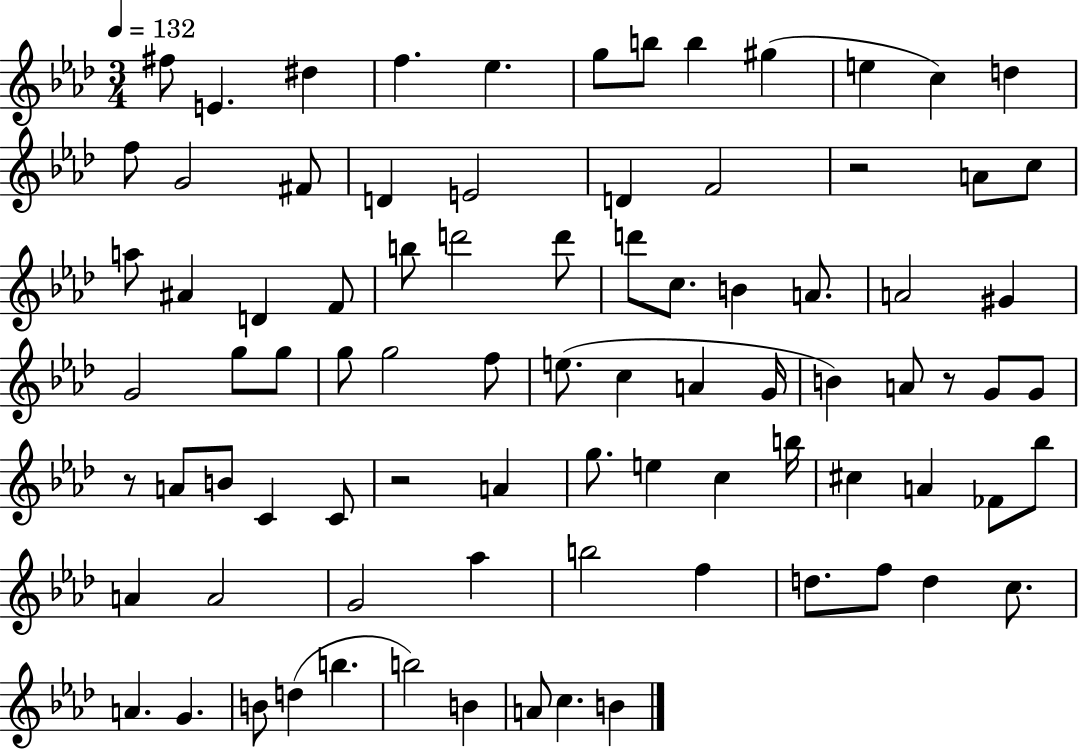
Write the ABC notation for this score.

X:1
T:
M:3/4
L:1/8
Q:1/4=132
K:Ab
^f =E3 ^d2 | f3 e3 | g =b =b2 (^g2 | =e2 c2) =d2 |
f G4 ^F | =D2 =E4 | =D2 F4 | z4 =A c |
=a ^A2 =D2 F | =b =d'4 =d' | =d' c3/2 =B2 =A3/2 | =A4 ^G2 |
G4 g g | g g4 f | (=e3/2 c2 =A2 G/2 | =B2) =A z G G |
z =A =B C2 C | z4 =A2 | g3/2 =e2 c2 =b/2 | ^c2 =A2 _F b |
=A2 =A4 | G4 a2 | =b4 f2 | =d3/2 f =d2 c3/2 |
=A3 G3 | =B (=d2 =b3 | =b4) =B2 | =A c3 =B2 |]